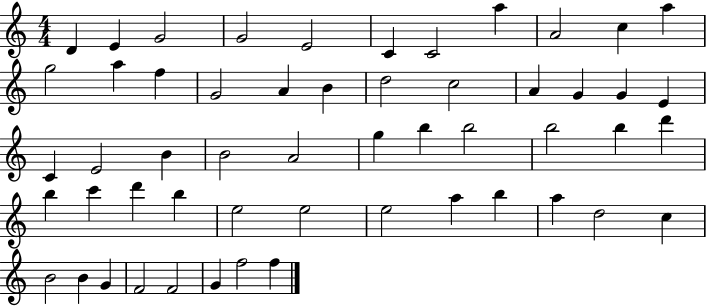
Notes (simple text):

D4/q E4/q G4/h G4/h E4/h C4/q C4/h A5/q A4/h C5/q A5/q G5/h A5/q F5/q G4/h A4/q B4/q D5/h C5/h A4/q G4/q G4/q E4/q C4/q E4/h B4/q B4/h A4/h G5/q B5/q B5/h B5/h B5/q D6/q B5/q C6/q D6/q B5/q E5/h E5/h E5/h A5/q B5/q A5/q D5/h C5/q B4/h B4/q G4/q F4/h F4/h G4/q F5/h F5/q